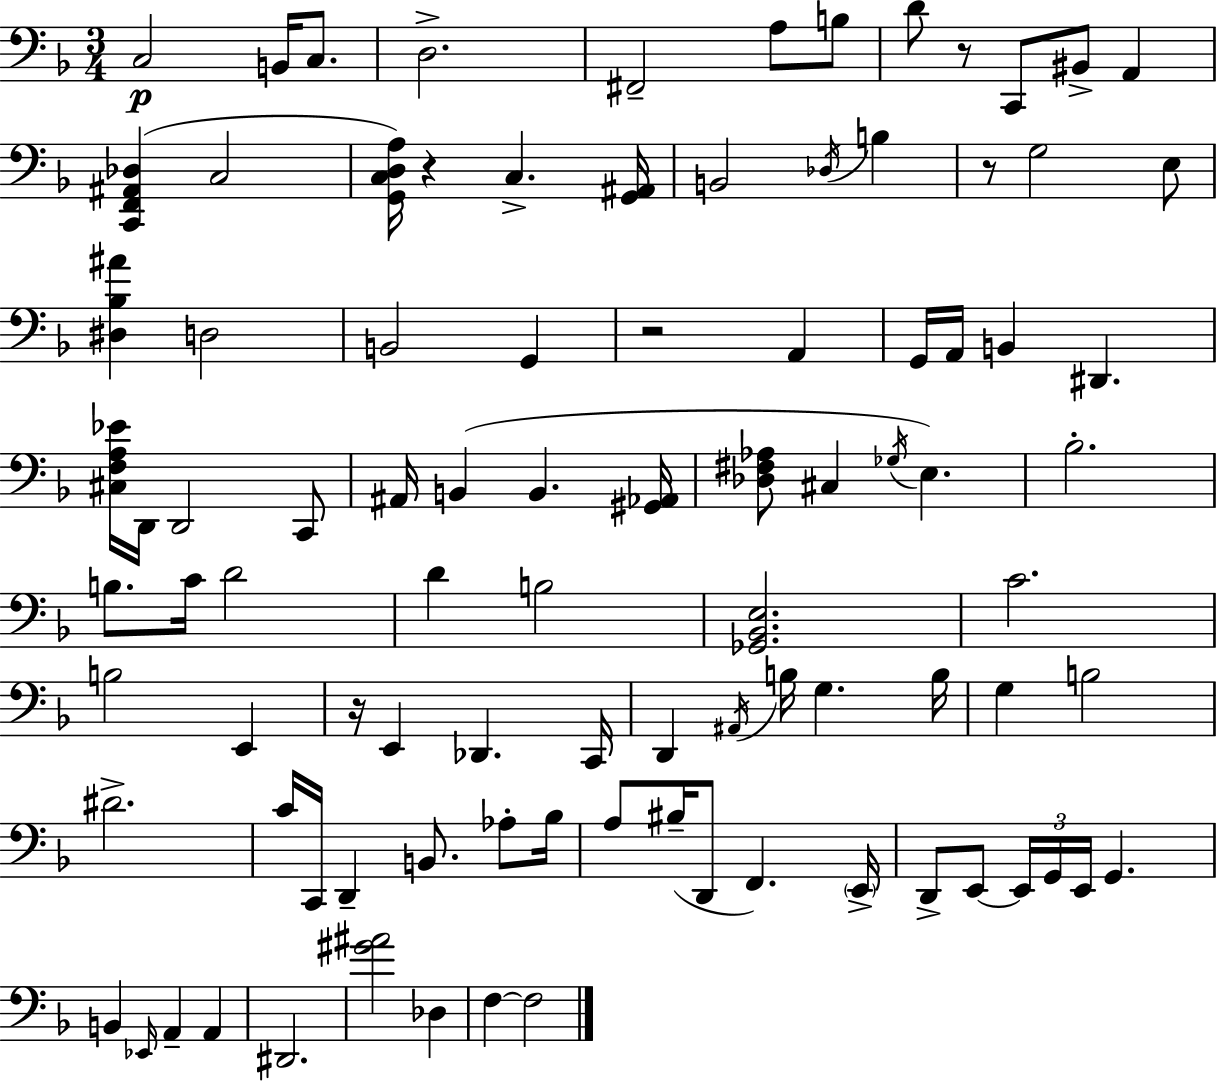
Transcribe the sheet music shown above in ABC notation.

X:1
T:
M:3/4
L:1/8
K:Dm clef=bass
!p!C,4 =B,,/2 C,3/2 | !accent!D,6 | !tenuto!^F,,4 A, =B, | D z C,, !accent!^B,, A,,2 |
([C,,F,,^A,,_D,]2 C,4 | [G,,C,D,A,]/2) z2 !accent!C,3 [G,,^A,,]/2 | =B,,4 {/_D,/2} =B,2 | z G,4 E, |
[^D,B,^A]2 =D,4 | =B,,4 G,,2 | z4 A,,2 | G,,/2 A,,/2 =B,,2 ^D,,3 |
[^C,F,A,_E]/2 D,,/2 D,,4 =C,, | ^A,,/2 (=B,,2 =B,,3 [^G,,_A,,]/2 | [_D,^F,_A,] ^C,2 {/_G,/2} E,3) | .B,6 |
=B,3/2 C/2 D4 | D2 =B,4 | [_G,,B,,E,]6 | C6 |
=B,4 E,,2 | z/2 E,,2 _D,,3 C,,/2 | D,,2 {/^A,,/2} =B,/2 G,3 =B,/2 | G,2 =B,4 |
!accent!^D6 | C/2 C,,/2 !tenuto!D,,2 =B,,3/2 ._A, _B,/2 | A, (!tenuto!^B,/2 D,, F,,3) !accent!E,,/2 | !accent!D,, E,,- (3E,,/2 G,,/2 E,,/2 G,,3 |
=B,,2 {_E,,/2} !tenuto!A,,2 A,,2 | ^D,,6 | [^G^A]4 _D,2 | F,2- F,4 |]